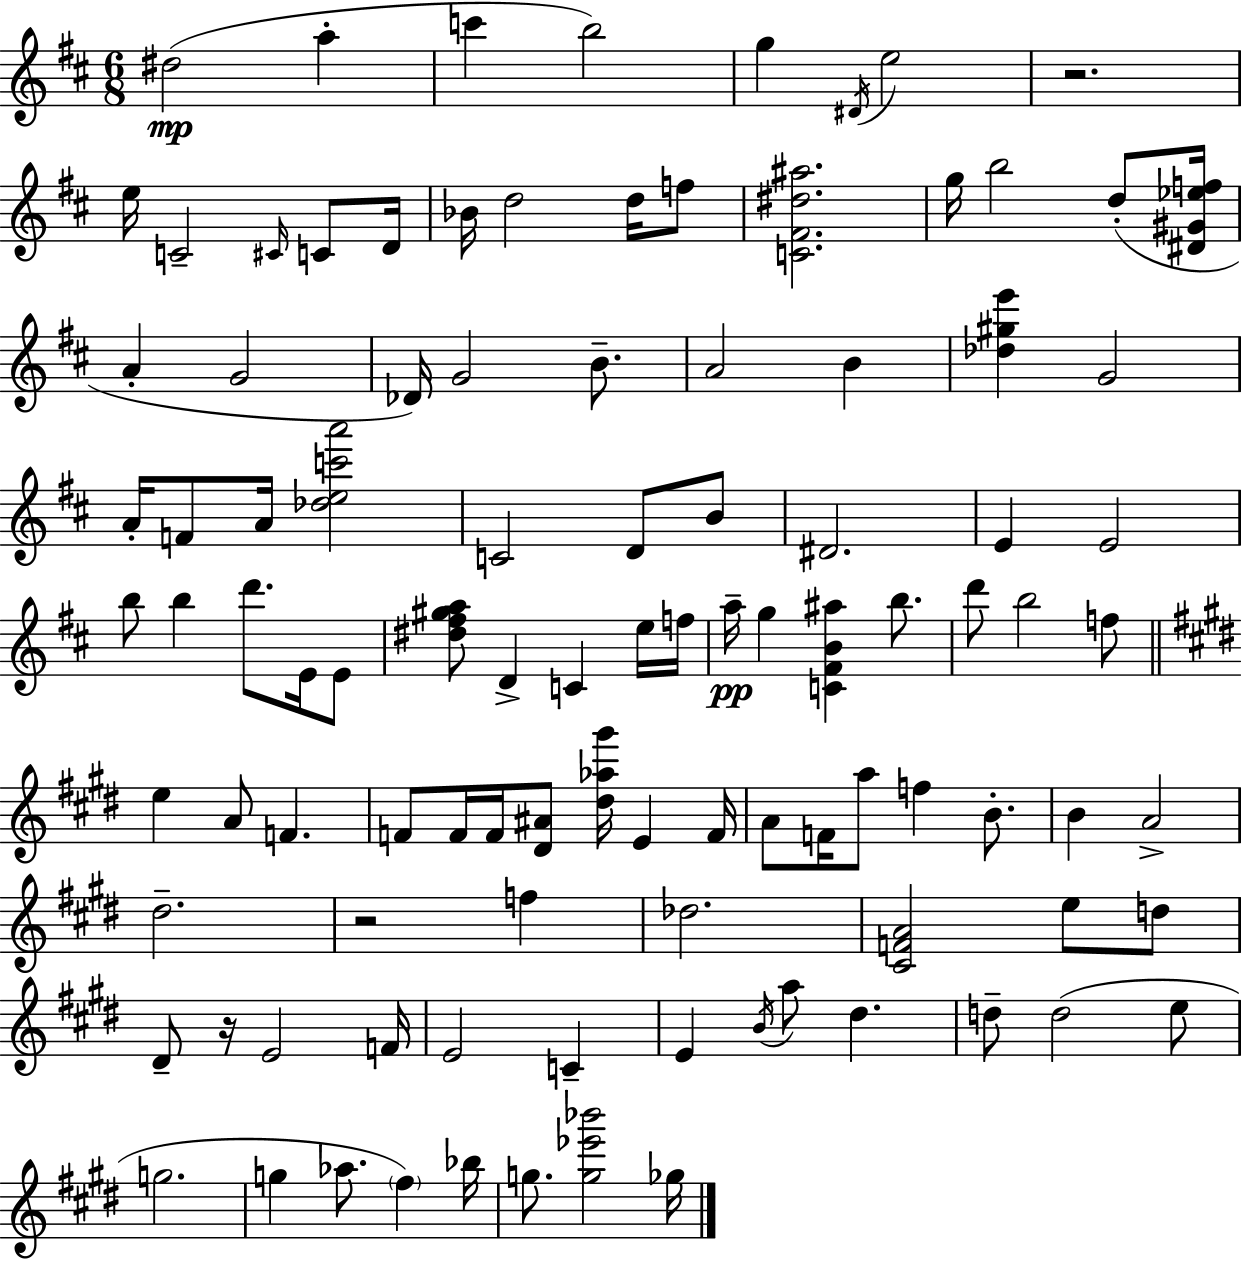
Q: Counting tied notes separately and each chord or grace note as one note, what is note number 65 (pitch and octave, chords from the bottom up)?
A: [D#5,Ab5,G#6]